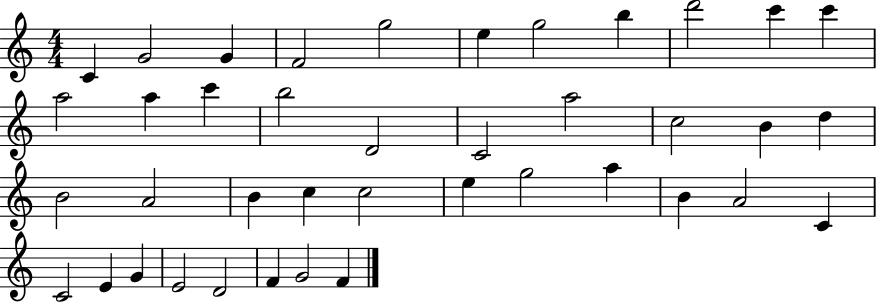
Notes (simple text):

C4/q G4/h G4/q F4/h G5/h E5/q G5/h B5/q D6/h C6/q C6/q A5/h A5/q C6/q B5/h D4/h C4/h A5/h C5/h B4/q D5/q B4/h A4/h B4/q C5/q C5/h E5/q G5/h A5/q B4/q A4/h C4/q C4/h E4/q G4/q E4/h D4/h F4/q G4/h F4/q